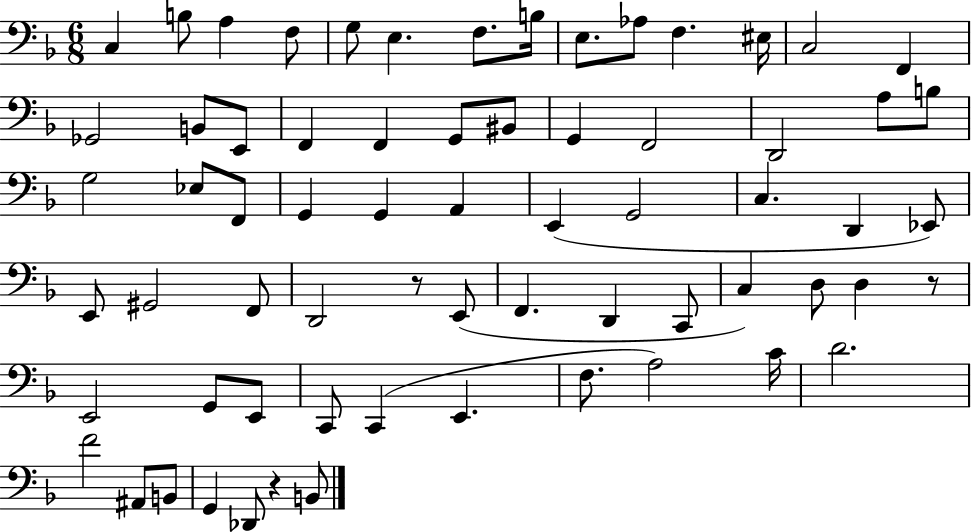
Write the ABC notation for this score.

X:1
T:
M:6/8
L:1/8
K:F clef=bass
C,2 =B, A,2 F, | G, E,3 F,3/2 =B,/2 | E,3/2 _A, F,3 ^E,/2 | C,4 F,,2 |
_G,,4 =B,, E,, | F,,2 F,,2 G,, ^B,, | G,,2 F,,4 | D,,4 A, =B, |
G,4 _E, F,, | G,,2 G,,2 A,,2 | (E,,2 G,,4 | C,3 D,,2 _E,,) |
E,, ^G,,4 F,, | D,,4 z (E,, | F,,3 D,,2 C,, | C,2) D, D,2 z |
E,,4 G,, E,, | C,, (C,,2 E,,3 | F,3/2 A,4) C/2 | D6 |
F4 ^A,, =B,, | G,,2 _D,, z2 =B,, |]